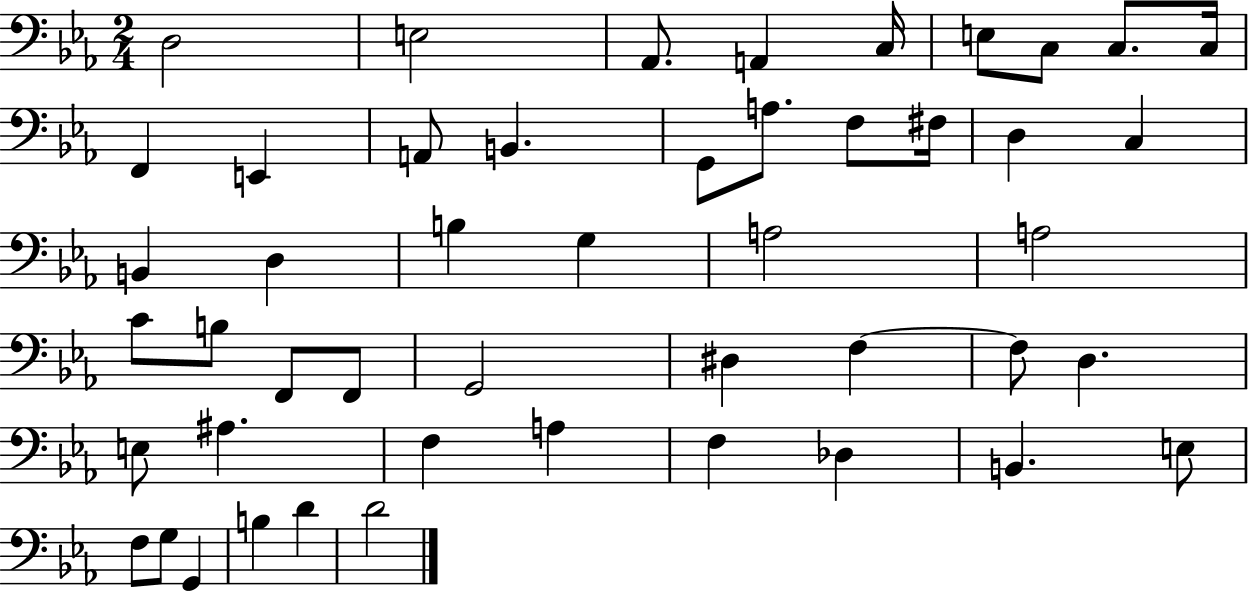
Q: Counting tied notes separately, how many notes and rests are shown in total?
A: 48